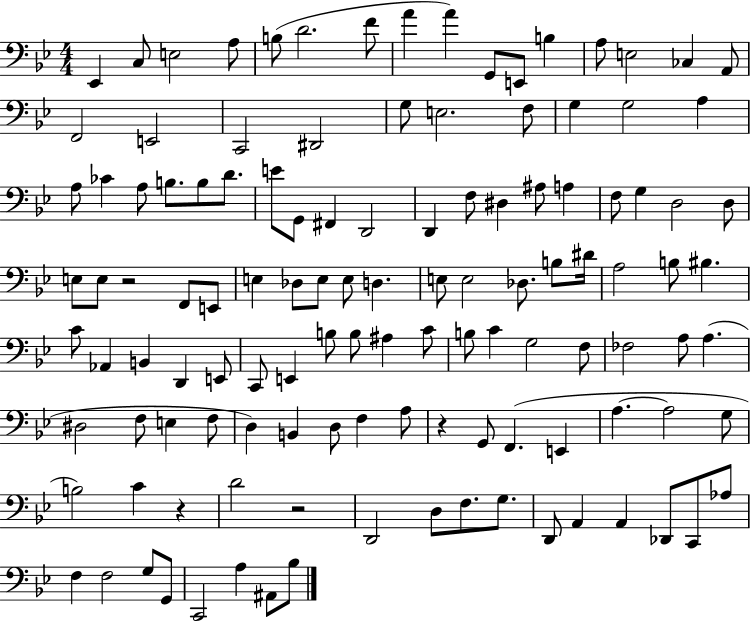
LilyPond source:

{
  \clef bass
  \numericTimeSignature
  \time 4/4
  \key bes \major
  ees,4 c8 e2 a8 | b8( d'2. f'8 | a'4 a'4) g,8 e,8 b4 | a8 e2 ces4 a,8 | \break f,2 e,2 | c,2 dis,2 | g8 e2. f8 | g4 g2 a4 | \break a8 ces'4 a8 b8. b8 d'8. | e'8 g,8 fis,4 d,2 | d,4 f8 dis4 ais8 a4 | f8 g4 d2 d8 | \break e8 e8 r2 f,8 e,8 | e4 des8 e8 e8 d4. | e8 e2 des8. b8 dis'16 | a2 b8 bis4. | \break c'8 aes,4 b,4 d,4 e,8 | c,8 e,4 b8 b8 ais4 c'8 | b8 c'4 g2 f8 | fes2 a8 a4.( | \break dis2 f8 e4 f8 | d4) b,4 d8 f4 a8 | r4 g,8 f,4.( e,4 | a4.~ a2 g8 | \break b2) c'4 r4 | d'2 r2 | d,2 d8 f8. g8. | d,8 a,4 a,4 des,8 c,8 aes8 | \break f4 f2 g8 g,8 | c,2 a4 ais,8 bes8 | \bar "|."
}